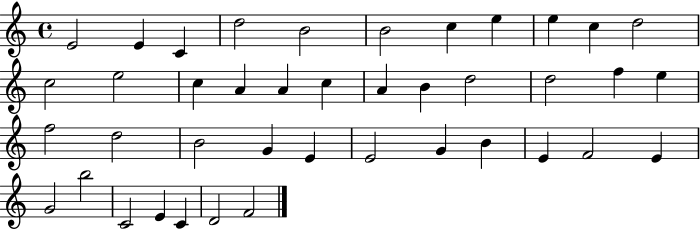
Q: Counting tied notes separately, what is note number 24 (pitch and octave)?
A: F5